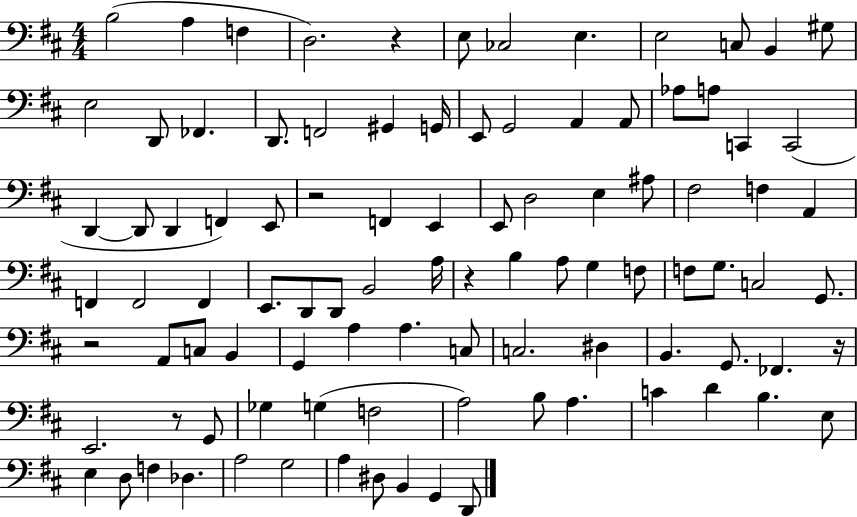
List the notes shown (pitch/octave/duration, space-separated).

B3/h A3/q F3/q D3/h. R/q E3/e Cb3/h E3/q. E3/h C3/e B2/q G#3/e E3/h D2/e Fb2/q. D2/e. F2/h G#2/q G2/s E2/e G2/h A2/q A2/e Ab3/e A3/e C2/q C2/h D2/q D2/e D2/q F2/q E2/e R/h F2/q E2/q E2/e D3/h E3/q A#3/e F#3/h F3/q A2/q F2/q F2/h F2/q E2/e. D2/e D2/e B2/h A3/s R/q B3/q A3/e G3/q F3/e F3/e G3/e. C3/h G2/e. R/h A2/e C3/e B2/q G2/q A3/q A3/q. C3/e C3/h. D#3/q B2/q. G2/e. Fb2/q. R/s E2/h. R/e G2/e Gb3/q G3/q F3/h A3/h B3/e A3/q. C4/q D4/q B3/q. E3/e E3/q D3/e F3/q Db3/q. A3/h G3/h A3/q D#3/e B2/q G2/q D2/e